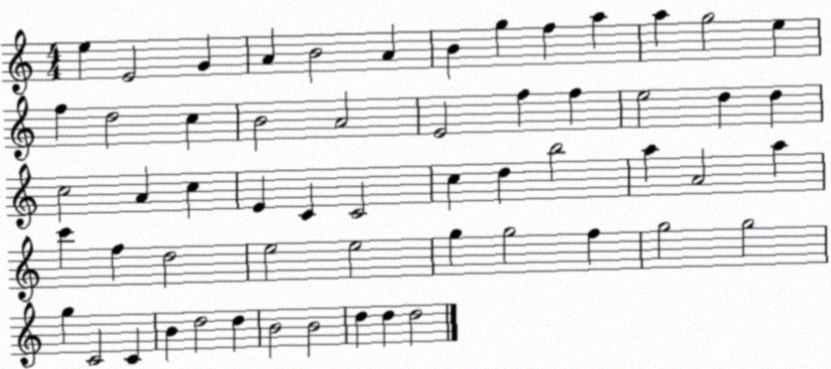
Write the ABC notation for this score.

X:1
T:
M:4/4
L:1/8
K:C
e2 E4 G2 | A2 B4 A2 | B2 g2 f2 a2 | a2 g4 e2 |
f2 d4 c2 | B4 A4 | E4 f2 f2 | e4 d2 d2 |
c4 A2 c2 | E2 C2 C4 | c2 d2 b4 | a2 A4 a2 |
c'2 f2 d4 | e4 e4 | g2 g4 f2 | g4 g4 |
g2 C4 C2 | B2 d4 d2 | B4 B4 | d2 d2 d4 |]